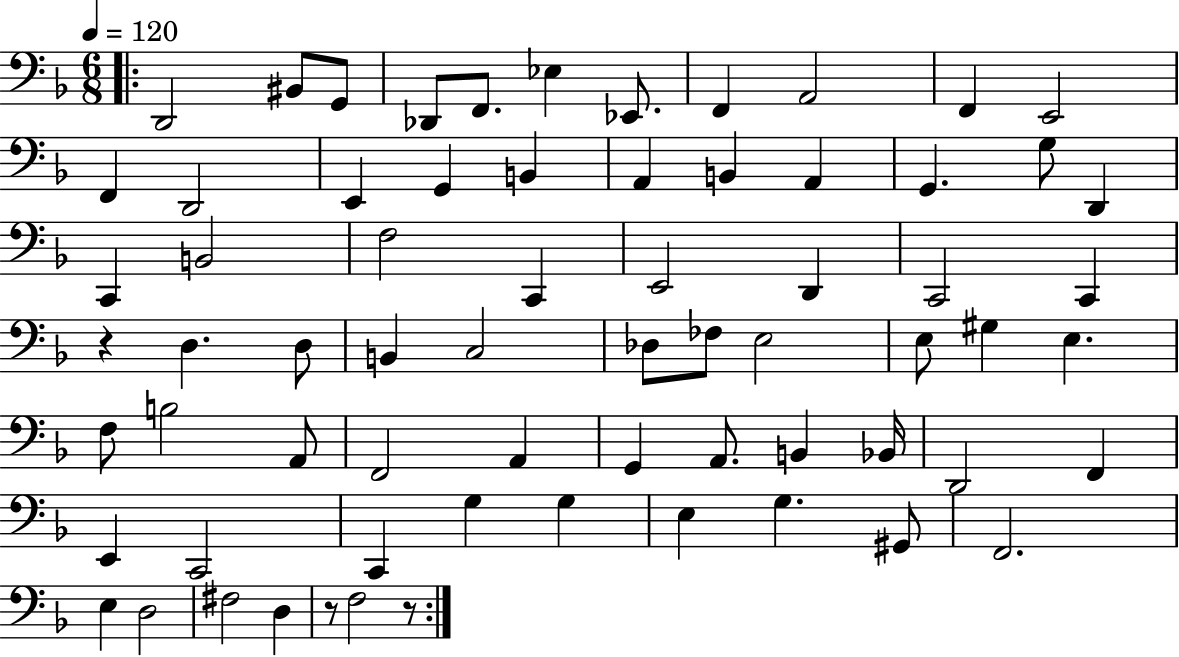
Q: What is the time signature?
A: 6/8